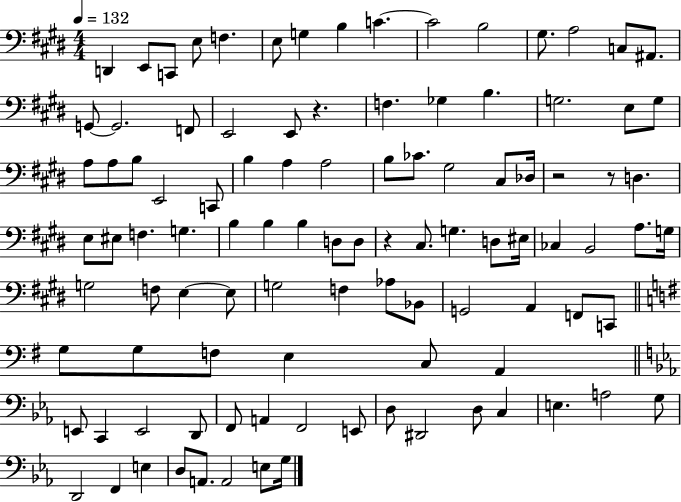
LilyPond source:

{
  \clef bass
  \numericTimeSignature
  \time 4/4
  \key e \major
  \tempo 4 = 132
  d,4 e,8 c,8 e8 f4. | e8 g4 b4 c'4.~ | c'2 b2 | gis8. a2 c8 ais,8. | \break g,8~ g,2. f,8 | e,2 e,8 r4. | f4. ges4 b4. | g2. e8 g8 | \break a8 a8 b8 e,2 c,8 | b4 a4 a2 | b8 ces'8. gis2 cis8 des16 | r2 r8 d4. | \break e8 eis8 f4. g4. | b4 b4 b4 d8 d8 | r4 cis8. g4. d8 eis16 | ces4 b,2 a8. g16 | \break g2 f8 e4~ e8 | g2 f4 aes8 bes,8 | g,2 a,4 f,8 c,8 | \bar "||" \break \key e \minor g8 g8 f8 e4 c8 a,4 | \bar "||" \break \key ees \major e,8 c,4 e,2 d,8 | f,8 a,4 f,2 e,8 | d8 dis,2 d8 c4 | e4. a2 g8 | \break d,2 f,4 e4 | d8 a,8. a,2 e8 g16 | \bar "|."
}